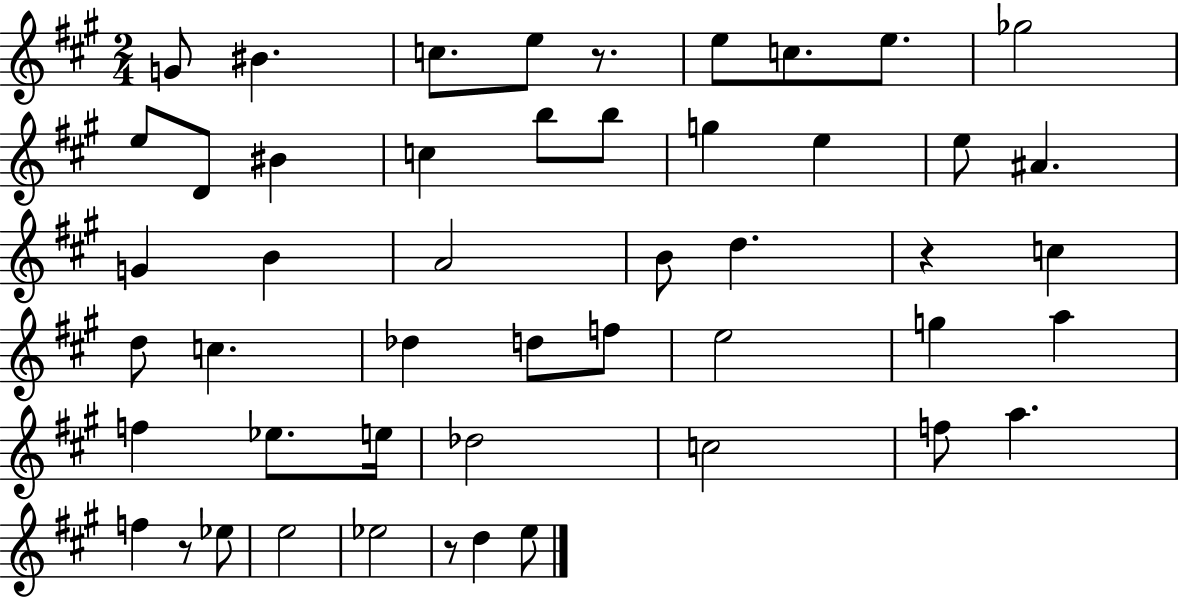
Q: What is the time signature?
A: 2/4